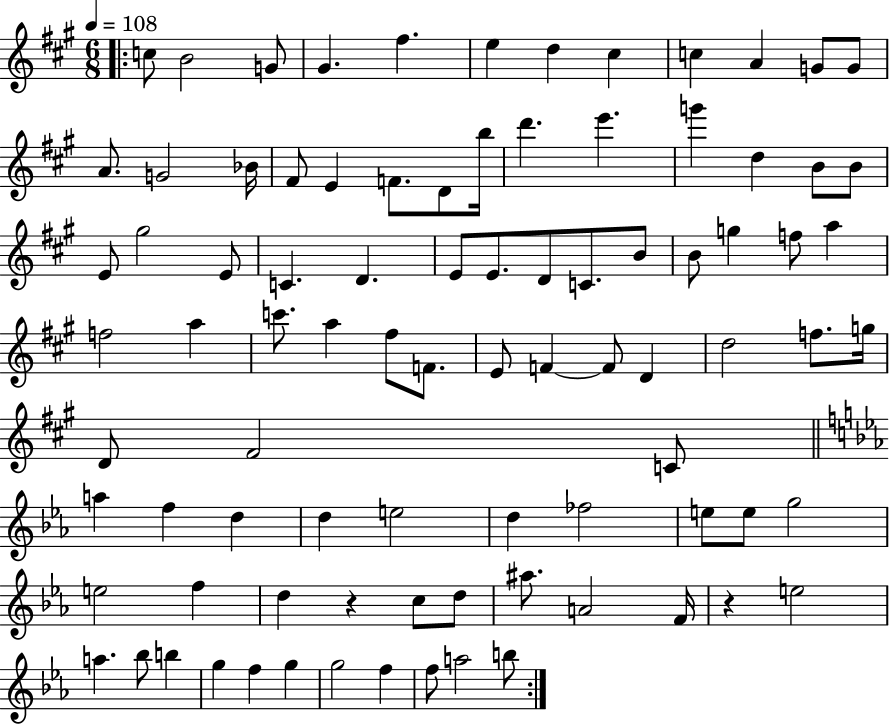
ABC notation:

X:1
T:
M:6/8
L:1/8
Q:1/4=108
K:A
|: =c B4 =G | G3 f3 | e2 d2 c2 | =c2 A2 =G =G |
A3/2 =G4 _B/2 | F E2 =F3/2 D b/2 | d'3 e'3 | =g'2 d2 B B |
E g4 E | =C3 D3 | E E3/2 D =C3/2 B | B =g2 =f a2 |
=f4 a2 | =c'3/2 a2 f =F3/2 | E =F2- =F D2 | d4 =f3/2 =g/2 |
D F4 =C ||
K:Eb
=a2 f2 d2 | d2 =e4 | d2 _f4 | =e =e g4 |
=e4 f2 | d2 z2 c d | ^a3/2 =A4 F/2 | z2 =e4 |
=a3 b =b2 | g2 f2 g2 | g4 f2 | f =a4 =b :|